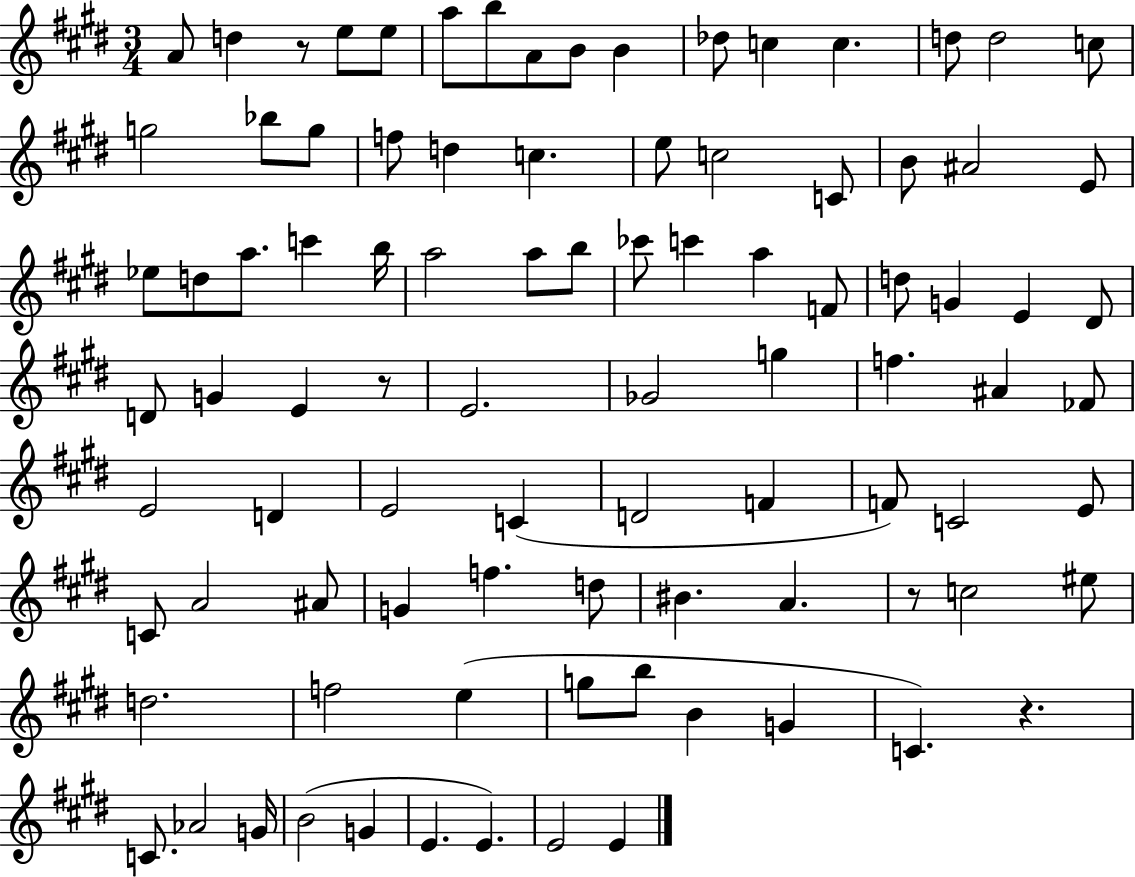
X:1
T:
M:3/4
L:1/8
K:E
A =d2 z e e | a b A B B2 | _d =c2 =c3 | =d =d4 =c |
=g4 _b =g | =f =d2 =c3 | e =c4 =C | B ^A4 E |
_e =d a3/2 =c'2 b/2 | a4 a b | _c' =c'2 a2 =F | =d =G2 E2 ^D |
=D =G2 E2 z | E6 | _G4 =g2 | =f3 ^A2 _F |
E4 =D2 | E4 (=C2 | =D4 =F2 | =F) =C4 E |
=C A4 ^A | =G2 =f3 =d | ^B3 A3 | z =c4 ^e |
=d6 | =f4 (e2 | =g b B2 =G2 | =C3) z3 |
=C3/2 _A4 =G/2 | (B4 =G2 | E3 E3) | E4 E2 |]